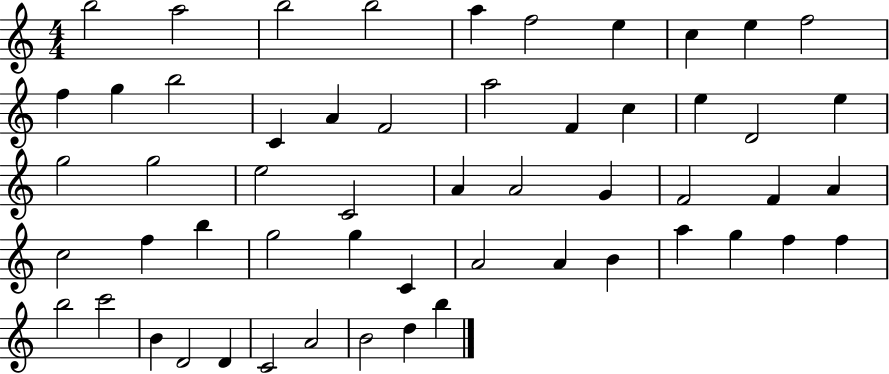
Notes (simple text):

B5/h A5/h B5/h B5/h A5/q F5/h E5/q C5/q E5/q F5/h F5/q G5/q B5/h C4/q A4/q F4/h A5/h F4/q C5/q E5/q D4/h E5/q G5/h G5/h E5/h C4/h A4/q A4/h G4/q F4/h F4/q A4/q C5/h F5/q B5/q G5/h G5/q C4/q A4/h A4/q B4/q A5/q G5/q F5/q F5/q B5/h C6/h B4/q D4/h D4/q C4/h A4/h B4/h D5/q B5/q